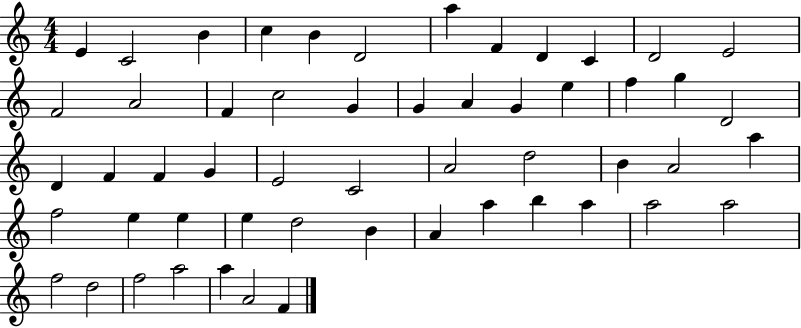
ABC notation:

X:1
T:
M:4/4
L:1/8
K:C
E2 C4 B2 | c2 B2 D4 | a2 F2 D2 C2 | D4 E4 |
F4 A4 | F2 c4 G2 | G2 A2 G2 e2 | f2 g2 D4 |
D2 F2 F2 G2 | E4 C4 | A4 d4 | B2 A4 a2 |
f4 e2 e2 | e2 d4 B2 | A2 a2 b2 a2 | a4 a4 |
f4 d4 | f4 a4 | a2 A4 F2 |]